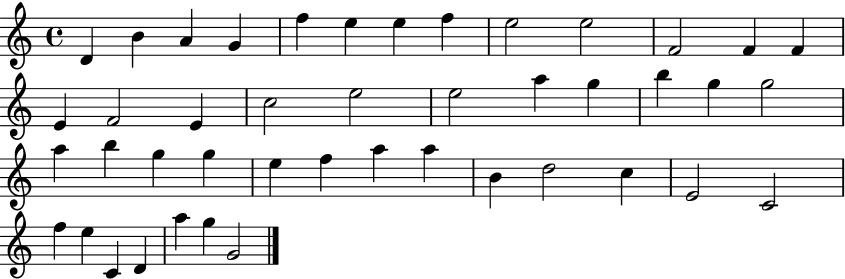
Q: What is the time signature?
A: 4/4